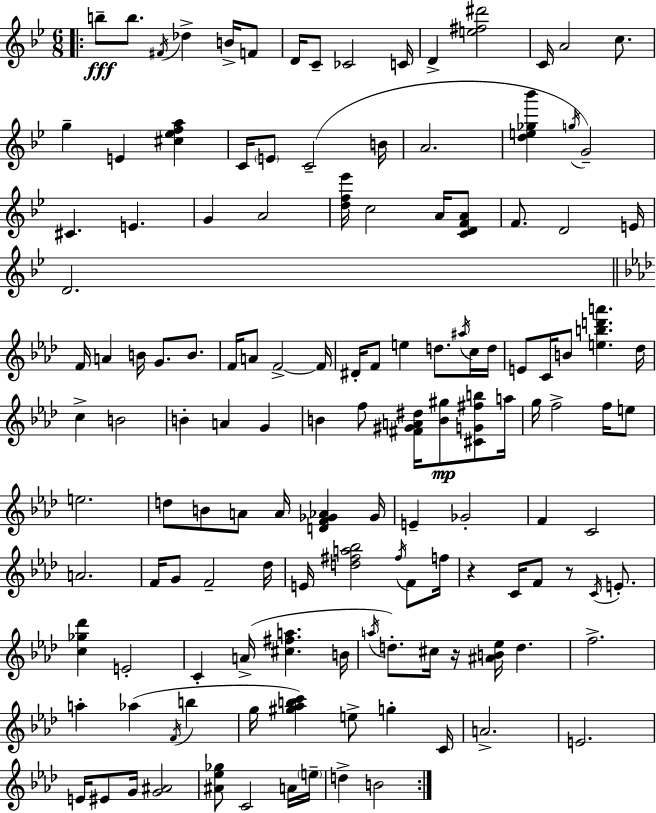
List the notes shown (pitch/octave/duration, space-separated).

B5/e B5/e. {F#4/s} Db5/q B4/s F4/e D4/s C4/e Cb4/h C4/s D4/q [E5,F#5,D#6]/h C4/s A4/h C5/e. G5/q E4/q [C#5,Eb5,F5,A5]/q C4/s E4/e C4/h B4/s A4/h. [D5,E5,Gb5,Bb6]/q {G5/s} G4/h C#4/q. E4/q. G4/q A4/h [D5,F5,Eb6]/s C5/h A4/s [C4,D4,F4,A4]/e F4/e. D4/h E4/s D4/h. F4/s A4/q B4/s G4/e. B4/e. F4/s A4/e F4/h F4/s D#4/s F4/e E5/q D5/e. {A#5/s} C5/s D5/s E4/e C4/s B4/e [E5,B5,D6,A6]/q. Db5/s C5/q B4/h B4/q A4/q G4/q B4/q F5/e [F#4,G#4,A4,D#5]/s [B4,G#5]/e [C#4,G4,F#5,B5]/e A5/s G5/s F5/h F5/s E5/e E5/h. D5/e B4/e A4/e A4/s [D4,F4,Gb4,Ab4]/q Gb4/s E4/q Gb4/h F4/q C4/h A4/h. F4/s G4/e F4/h Db5/s E4/s [D5,F#5,A5,Bb5]/h {F#5/s} F4/e F5/s R/q C4/s F4/e R/e {C4/s} E4/e. [C5,Gb5,Db6]/q E4/h C4/q A4/s [C#5,F#5,A5]/q. B4/s {A5/s} D5/e. C#5/s R/s [A#4,B4,Eb5]/s D5/q. F5/h. A5/q Ab5/q {F4/s} B5/q G5/s [G#5,Ab5,B5,C6]/q E5/e G5/q C4/s A4/h. E4/h. E4/s E#4/e G4/s [G4,A#4]/h [A#4,Eb5,Gb5]/e C4/h A4/s E5/s D5/q B4/h